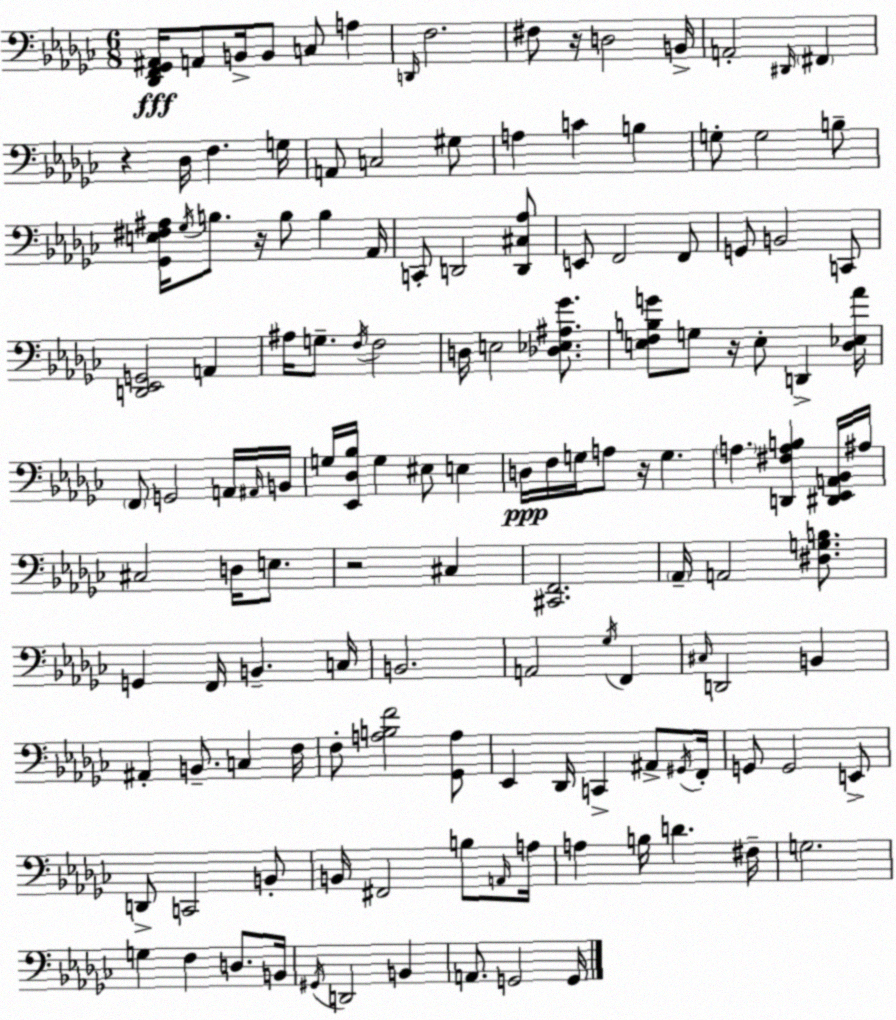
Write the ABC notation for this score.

X:1
T:
M:6/8
L:1/8
K:Ebm clef=bass
!fff![D,,F,,G,,^A,,]/2 =A,, !accent!=B,,/2 =B,, =C, =A,2 | {=D,,/2} F,6 | ^F, z/2 =D,4 !accent!=B,,/2 | .=A,,4 {^D,,/2} ^F,,2 |
z2 D,/2 F,3 =G,/2 | =A,, =C,4 ^G, | =A,2 =C2 =B,2 | .=G, =G,4 !tenuto!=B, |
[G,,=E,^F,^A,]/2 {/G,/2} =B,3/2 z/2 =B, =B,2 _A,,/2 | .=C,, =D,,4 [=D,,^C,A,] | =E,, F,,4 F,, | =G,, =B,,4 =C,, |
[=D,,E,,=G,,]4 =A,,2 | ^A,/2 !tenuto!=G,3/2 {/F,/2} F,4 | =D,/2 =E,4 [_D,_E,^A,G]3/2 | [=E,F,=B,=G] =G, z/2 .=E, !accent!=D,,2 [_D,_E,A]/2 |
F,, =G,,4 =A,,/2 {^A,,/2} =B,,/2 | =G,/2 [E,,D,B,]/2 =G,2 ^E, =E,2 | !ppp!=D,/2 F,/2 =G,/2 =A, z/2 =G,3 | =A,3 [=D,,^F,=A,=B,]2 [^D,,E,,=A,,_B,,]/2 ^A,/2 |
^C,4 =D,/2 =E,3/2 | z4 ^C,2 | [^C,,F,,]6 | !tenuto!A,,/2 =A,,4 [^D,=G,=B,]3/2 |
=G,,2 F,,/2 !tenuto!=B,,3 =C,/2 | =B,,6 | =A,,4 {/G,/2} F,,2 | {^C,/2} =D,,4 =B,,2 |
.^A,,2 !tenuto!=B,,3/2 =C,2 F,/2 | .F, [=A,=B,F]4 [G,,=A,] | E,,2 D,,/2 !accent!=C,,2 !accent!^A,, {/^G,,/2} .F,,/2 | =G,, =G,,4 !accent!=E,, |
!accent!=D,, =C,,4 .=B,, | =B,,/2 ^F,,4 =B, {=A,,/2} =A,/2 | =A,2 =B,/2 =D3 !tenuto!^F,/2 | =G,6 |
=G,2 F,2 =D,3/2 =B,,/2 | {/^G,,/2} =D,,4 =B,,2 | =A,,3/2 =G,,4 =G,,/2 |]